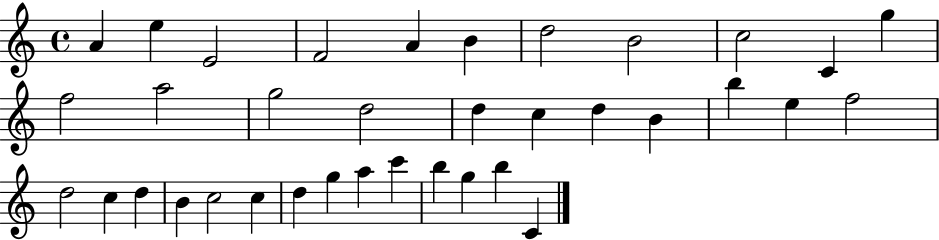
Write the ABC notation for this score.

X:1
T:
M:C
L:1/8
K:C
A2 e2 E4 | F4 A2 B2 | d4 B4 | c4 C2 g2 |
f4 a4 | g4 d4 | d2 c2 d2 B2 | b2 e2 f4 |
d4 c2 d2 | B2 c4 c2 | d2 g2 a2 c'2 | b2 g2 b2 C2 |]